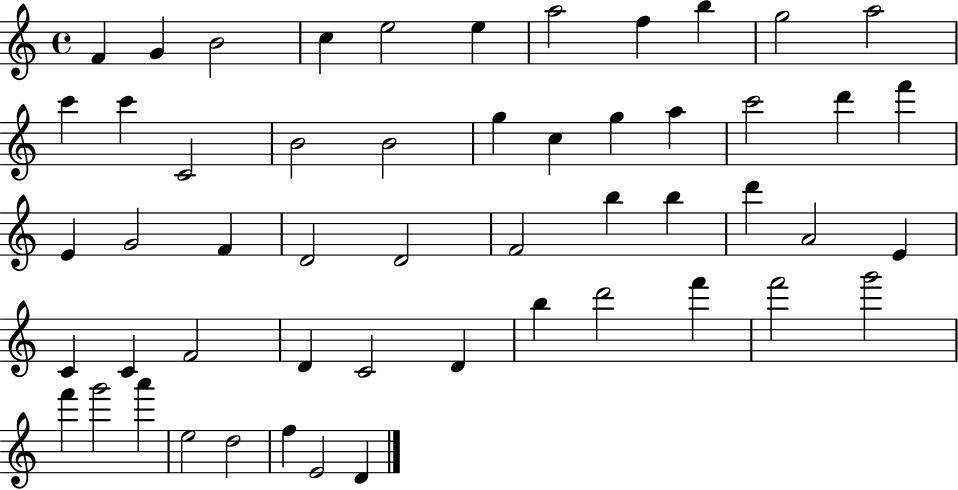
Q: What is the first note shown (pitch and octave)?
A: F4